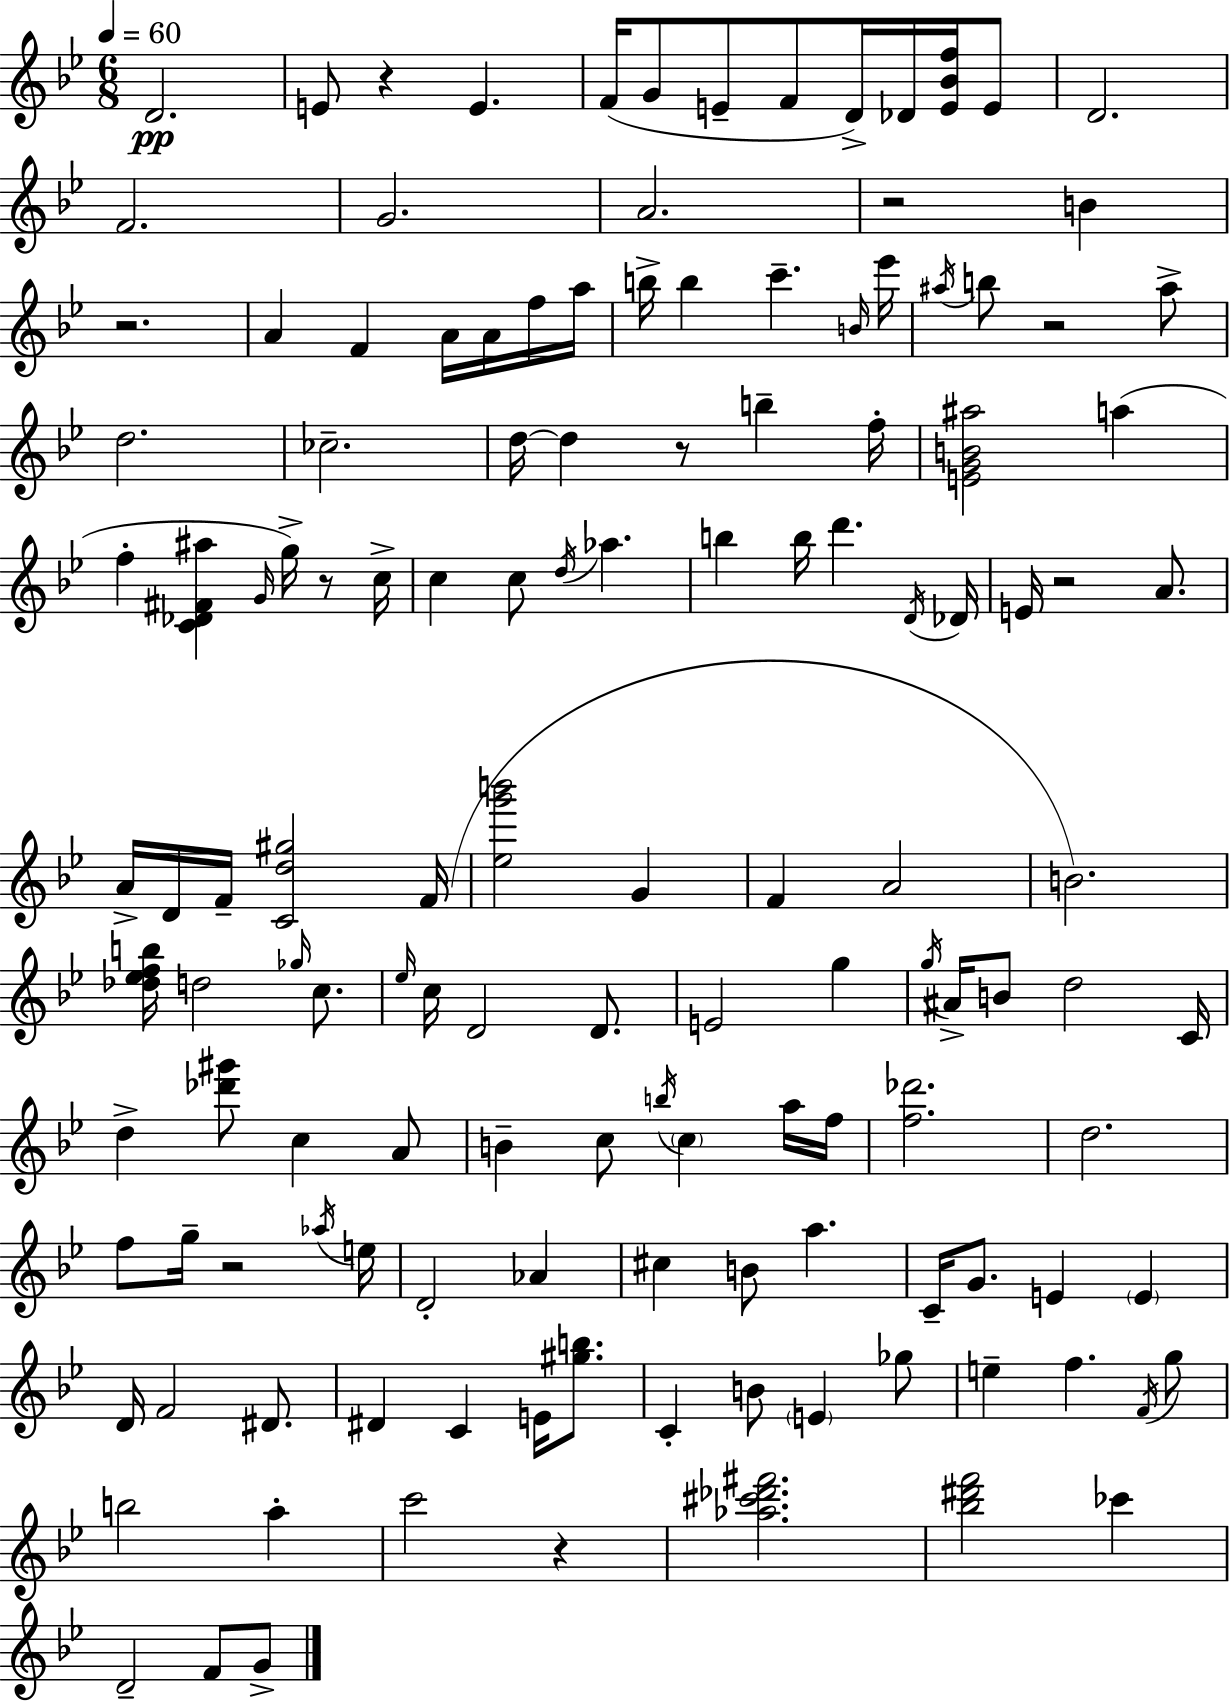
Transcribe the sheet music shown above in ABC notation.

X:1
T:
M:6/8
L:1/8
Q:1/4=60
K:Gm
!pp!D6 | =E z2 =E3 | (F/2 G !tenuto!=E F !accent!D/2) _D/2 [=EBf]/2 =E | D6 |
F6 | G6 | A6 | z4 =B2 |
z6 | A2 F2 A/2 A/2 f/2 a/2 | !accent!=b/2 =b2 !tenuto!c'3 {=B/2} e'/2 | {/^a/2} =b z4 !accent!^a |
d6 | !tenuto!_c6 | d/2- d2 z !tenuto!=b2 .f/2 | [=EG=B^a]4 (=a2 |
.f2 [C_D^F^a]2 {G/2} !accent!g/2) z !accent!c/2 | c2 c {/d/2} _a3 | =b2 =b/2 d'3 {/D/2} _D/2 | =E/2 z4 A3/2 |
!accent!A/2 D/2 !tenuto!F/2 [Cd^g]4 (F/2 | [eg'=b']4 G2 | F2 A4 | =B6) |
[_def=b]/2 =d4 {_g/2} c3/2 | {e/2} c/2 D4 D3/2 | =E4 g2 | {/g/2} !accent!^A/2 =B d4 C/2 |
!accent!d2 [_d'^g'] c2 A | !tenuto!=B2 c {/=b/2} c2 a/2 f/2 | [f_d']6 | d6 |
f !tenuto!g/2 z4 {/_a/2} =e/2 | .D4 _A2 | ^c2 =B a3 | !tenuto!C/2 G3/2 =E2 =E2 |
D/2 F4 ^D3/2 | ^D2 C2 =E/2 [^g=b]3/2 | .C2 =B =E2 _g | !tenuto!=e2 f3 {/F/2} g |
=b4 .a2 | c'4 z2 | [_a^c'_d'^f']6 | [b^d'f']4 _c'2 |
!tenuto!D4 F !accent!G |]